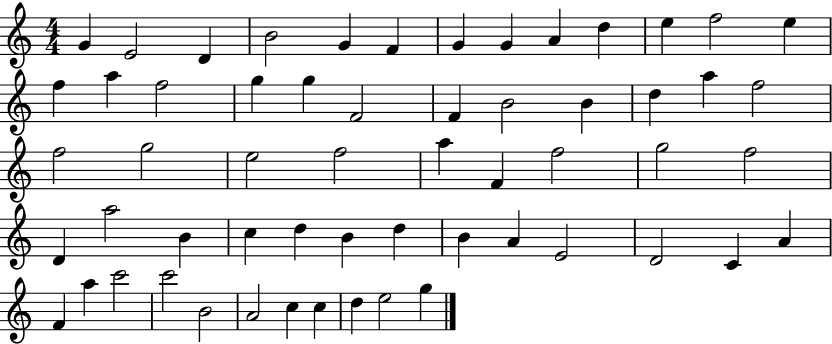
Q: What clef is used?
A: treble